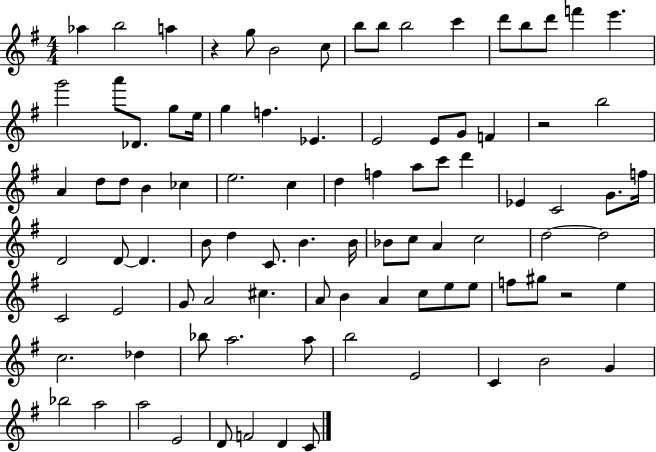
{
  \clef treble
  \numericTimeSignature
  \time 4/4
  \key g \major
  aes''4 b''2 a''4 | r4 g''8 b'2 c''8 | b''8 b''8 b''2 c'''4 | d'''8 b''8 d'''8 f'''4 e'''4. | \break g'''2 a'''8 des'8. g''8 e''16 | g''4 f''4. ees'4. | e'2 e'8 g'8 f'4 | r2 b''2 | \break a'4 d''8 d''8 b'4 ces''4 | e''2. c''4 | d''4 f''4 a''8 c'''8 d'''4 | ees'4 c'2 g'8. f''16 | \break d'2 d'8~ d'4. | b'8 d''4 c'8. b'4. b'16 | bes'8 c''8 a'4 c''2 | d''2~ d''2 | \break c'2 e'2 | g'8 a'2 cis''4. | a'8 b'4 a'4 c''8 e''8 e''8 | f''8 gis''8 r2 e''4 | \break c''2. des''4 | bes''8 a''2. a''8 | b''2 e'2 | c'4 b'2 g'4 | \break bes''2 a''2 | a''2 e'2 | d'8 f'2 d'4 c'8 | \bar "|."
}